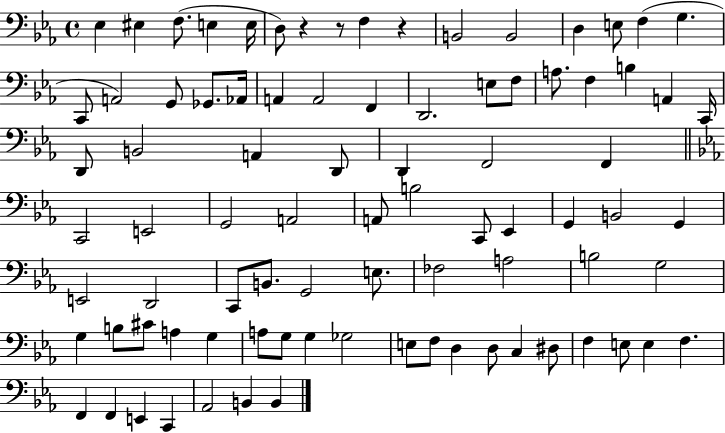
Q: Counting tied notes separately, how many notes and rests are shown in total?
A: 86